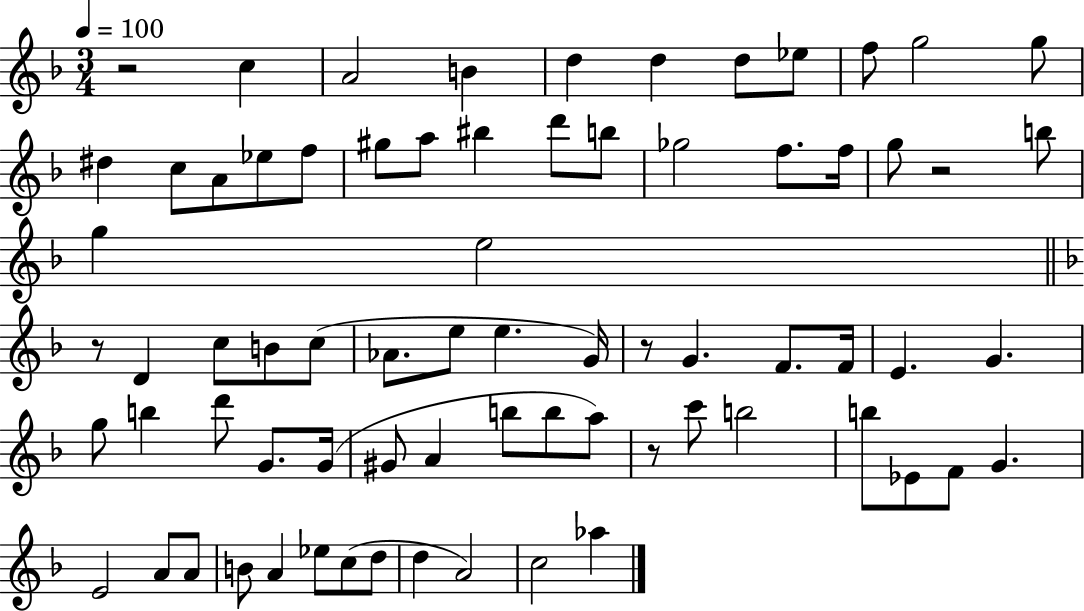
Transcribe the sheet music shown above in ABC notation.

X:1
T:
M:3/4
L:1/8
Q:1/4=100
K:F
z4 c2 | A4 =B2 | d2 d2 d _e | f g4 g |
^d2 c A _e f | ^g a ^b2 d' =b | _g4 f3/2 f/2 | g z4 =b |
g2 e4 ||
K:F
z D2 c =B (c | _A3/2 e e3 G/2) | z G3 F3/2 F/2 | E3 G3 |
g =b2 d' G3/2 (G/2 | ^G A2 =b =b a) | z c' =b4 | =b _E F G3 |
E4 A A | =B A2 _e (c d | d2 A4) | c4 _a2 |]